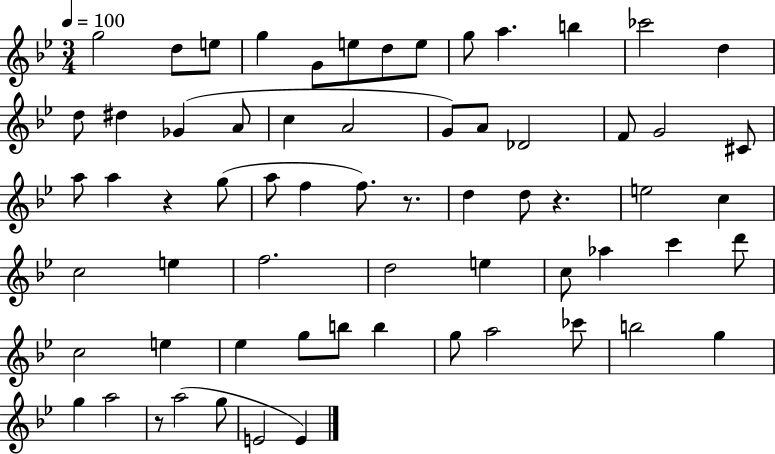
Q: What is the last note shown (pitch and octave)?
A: E4